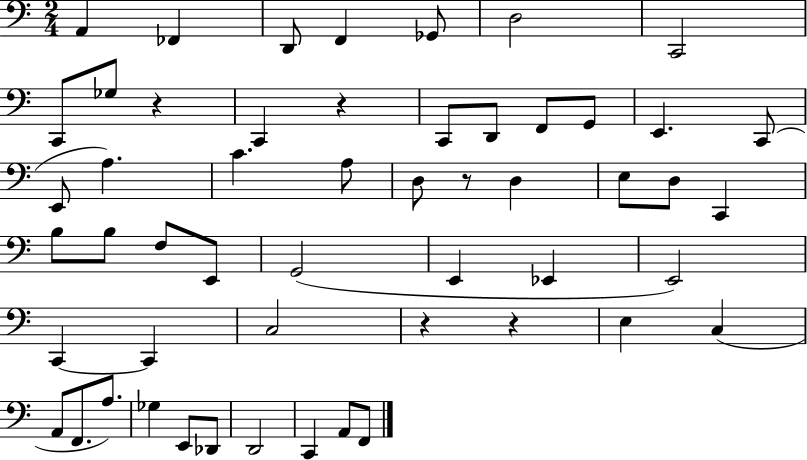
{
  \clef bass
  \numericTimeSignature
  \time 2/4
  \key c \major
  a,4 fes,4 | d,8 f,4 ges,8 | d2 | c,2 | \break c,8 ges8 r4 | c,4 r4 | c,8 d,8 f,8 g,8 | e,4. c,8( | \break e,8 a4.) | c'4. a8 | d8 r8 d4 | e8 d8 c,4 | \break b8 b8 f8 e,8 | g,2( | e,4 ees,4 | e,2) | \break c,4~ c,4 | c2 | r4 r4 | e4 c4( | \break a,8 f,8. a8.) | ges4 e,8 des,8 | d,2 | c,4 a,8 f,8 | \break \bar "|."
}